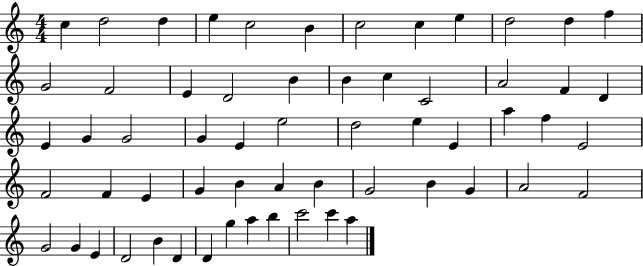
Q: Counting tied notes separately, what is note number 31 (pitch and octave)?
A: E5